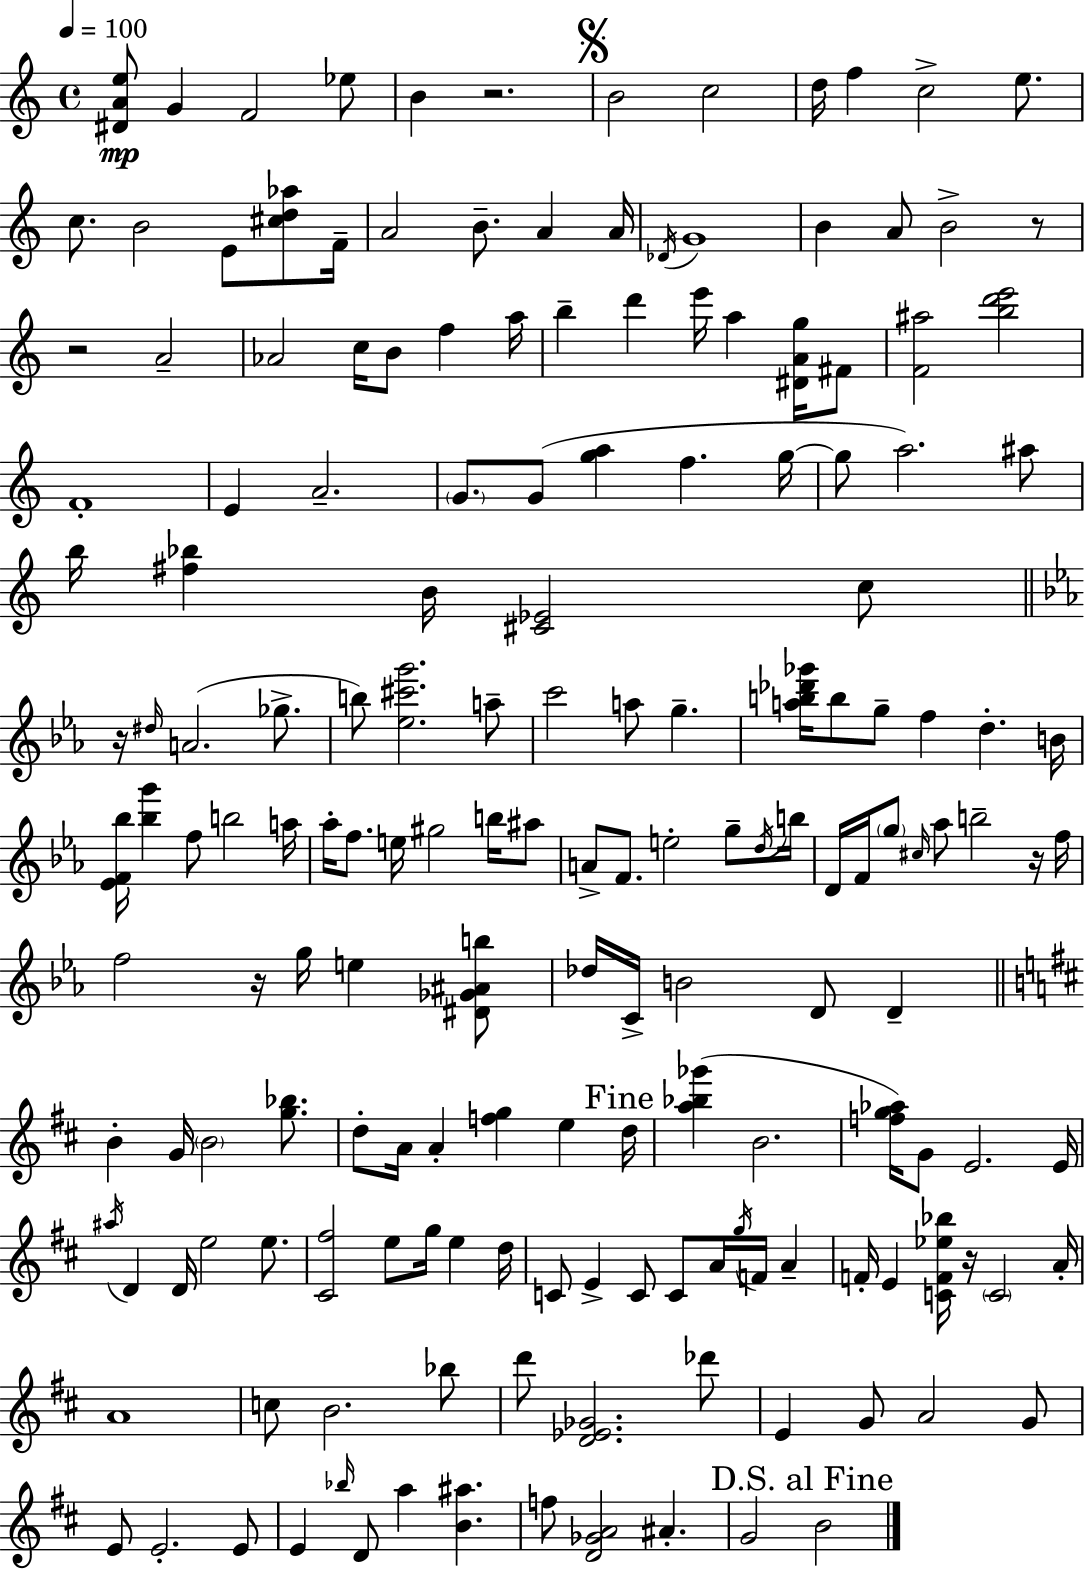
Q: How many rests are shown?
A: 7